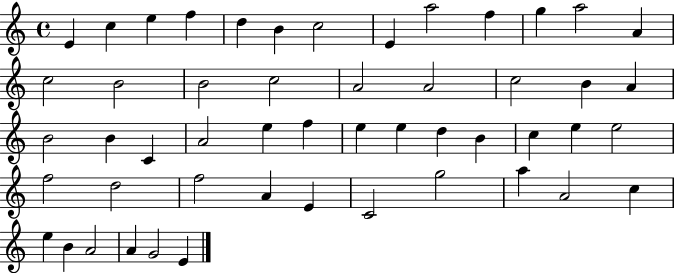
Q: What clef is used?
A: treble